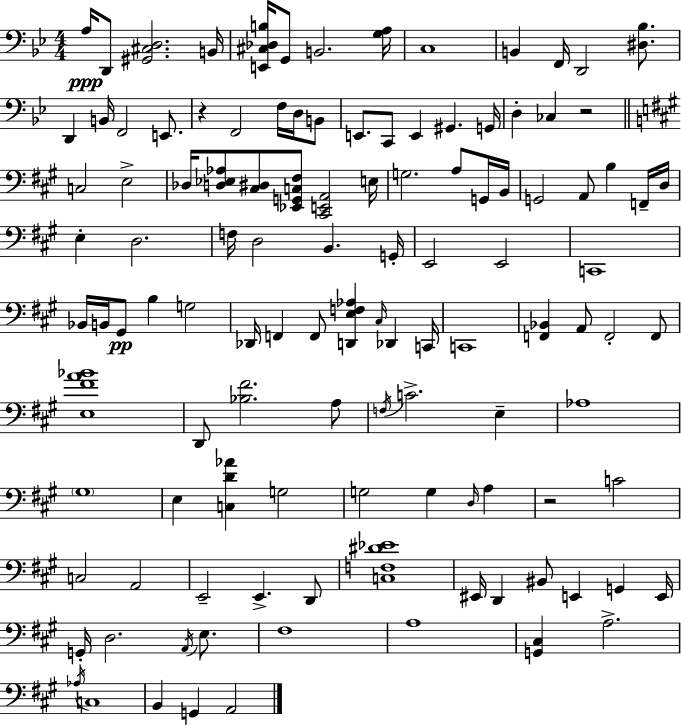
{
  \clef bass
  \numericTimeSignature
  \time 4/4
  \key g \minor
  a16\ppp d,8 <gis, cis d>2. b,16 | <e, cis des b>16 g,8 b,2. <g a>16 | c1 | b,4 f,16 d,2 <dis bes>8. | \break d,4 b,16 f,2 e,8. | r4 f,2 f16 d16 b,8 | e,8. c,8 e,4 gis,4. g,16 | d4-. ces4 r2 | \break \bar "||" \break \key a \major c2 e2-> | des16 <d ees aes>8 <cis dis>8 <ees, g, c fis>8 <cis, e, a,>2 e16 | g2. a8 g,16 b,16 | g,2 a,8 b4 f,16-- d16 | \break e4-. d2. | f16 d2 b,4. g,16-. | e,2 e,2 | c,1 | \break bes,16 b,16 gis,8\pp b4 g2 | des,16 f,4 f,8 <d, e f aes>4 \grace { cis16 } des,4 c,16 | c,1 | <f, bes,>4 a,8 f,2-. f,8 | \break <e fis' a' bes'>1 | d,8 <bes fis'>2. a8 | \acciaccatura { f16 } c'2.-> e4-- | aes1 | \break \parenthesize gis1 | e4 <c d' aes'>4 g2 | g2 g4 \grace { d16 } a4 | r2 c'2 | \break c2 a,2 | e,2-- e,4.-> d,8 | <c f dis' ees'>1 | eis,16 d,4 bis,8 e,4 g,4 e,16 | \break g,16-. d2. \acciaccatura { a,16 } e8. | fis1 | a1 | <g, cis>4 a2.-> | \break \acciaccatura { aes16 } c1 | b,4 g,4 a,2 | \bar "|."
}